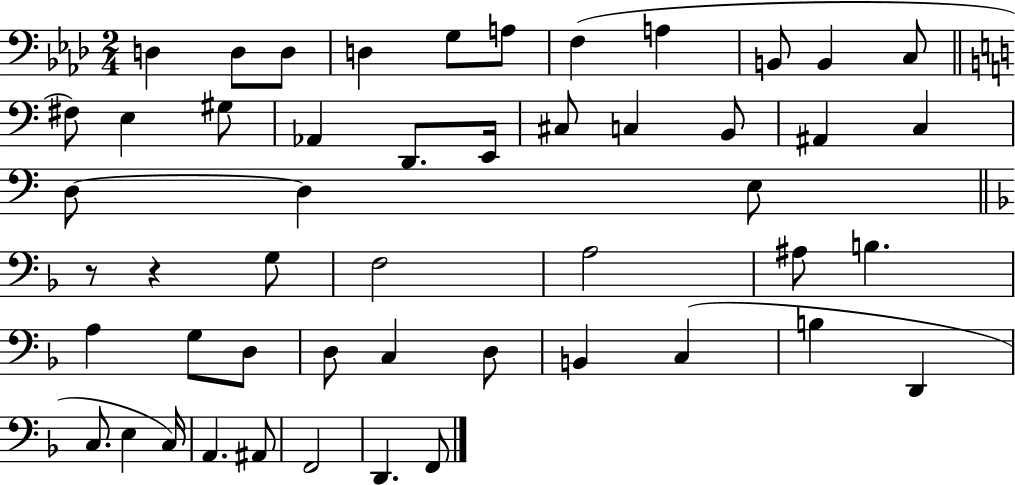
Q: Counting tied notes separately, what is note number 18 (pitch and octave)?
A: C#3